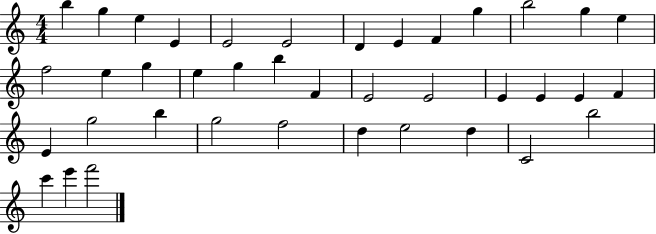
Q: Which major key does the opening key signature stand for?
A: C major